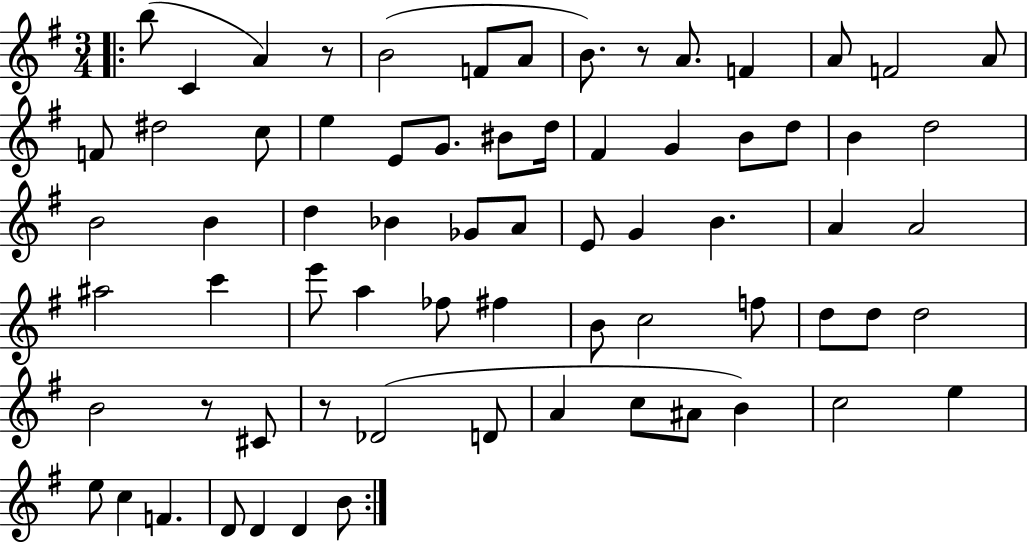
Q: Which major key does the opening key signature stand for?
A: G major